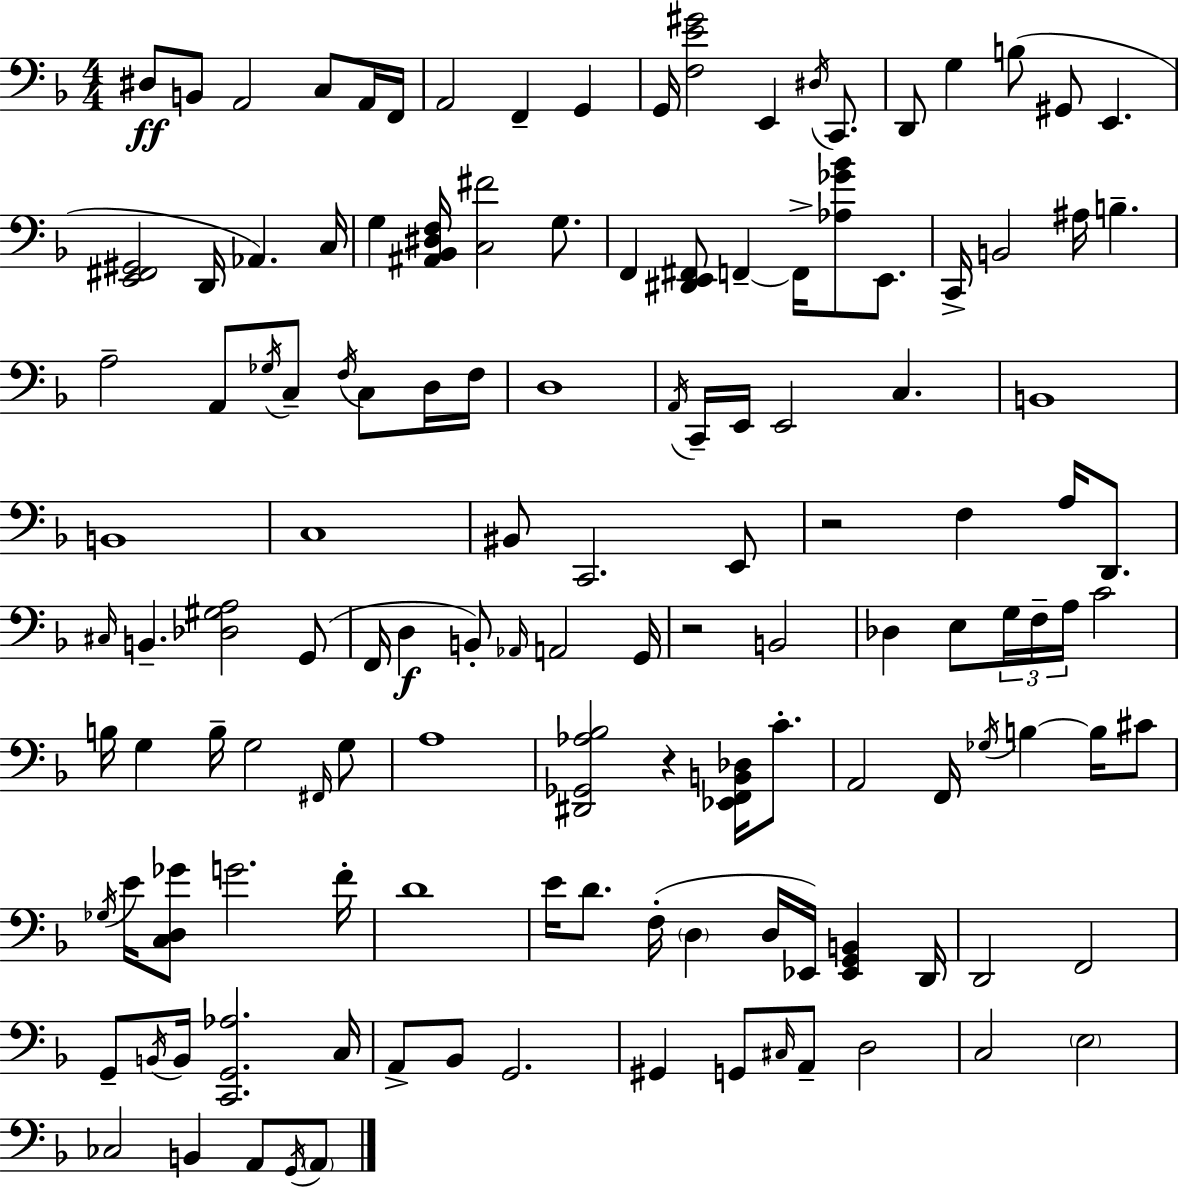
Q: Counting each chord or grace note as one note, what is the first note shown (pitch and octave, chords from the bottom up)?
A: D#3